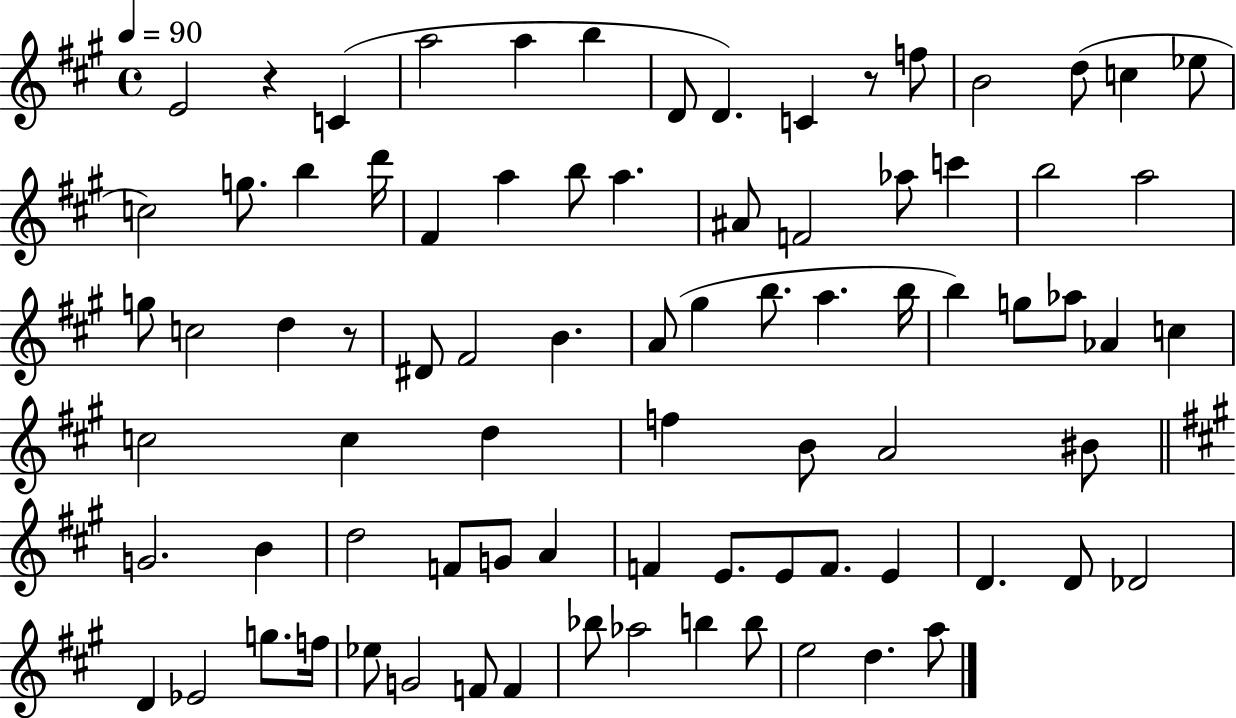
{
  \clef treble
  \time 4/4
  \defaultTimeSignature
  \key a \major
  \tempo 4 = 90
  e'2 r4 c'4( | a''2 a''4 b''4 | d'8 d'4.) c'4 r8 f''8 | b'2 d''8( c''4 ees''8 | \break c''2) g''8. b''4 d'''16 | fis'4 a''4 b''8 a''4. | ais'8 f'2 aes''8 c'''4 | b''2 a''2 | \break g''8 c''2 d''4 r8 | dis'8 fis'2 b'4. | a'8( gis''4 b''8. a''4. b''16 | b''4) g''8 aes''8 aes'4 c''4 | \break c''2 c''4 d''4 | f''4 b'8 a'2 bis'8 | \bar "||" \break \key a \major g'2. b'4 | d''2 f'8 g'8 a'4 | f'4 e'8. e'8 f'8. e'4 | d'4. d'8 des'2 | \break d'4 ees'2 g''8. f''16 | ees''8 g'2 f'8 f'4 | bes''8 aes''2 b''4 b''8 | e''2 d''4. a''8 | \break \bar "|."
}